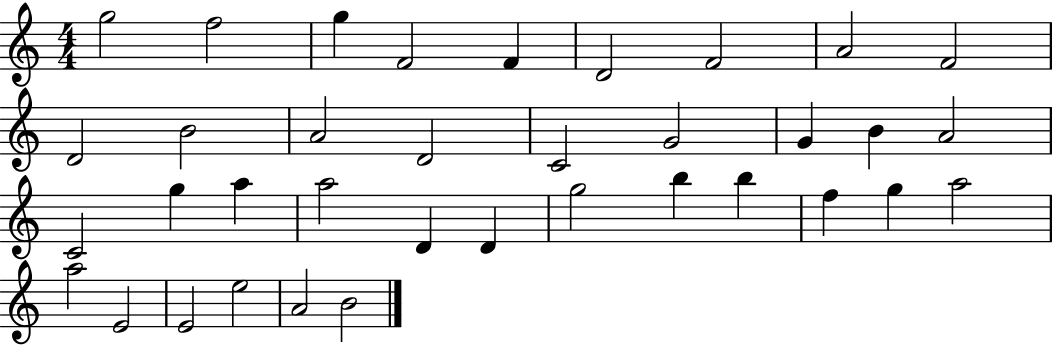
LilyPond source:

{
  \clef treble
  \numericTimeSignature
  \time 4/4
  \key c \major
  g''2 f''2 | g''4 f'2 f'4 | d'2 f'2 | a'2 f'2 | \break d'2 b'2 | a'2 d'2 | c'2 g'2 | g'4 b'4 a'2 | \break c'2 g''4 a''4 | a''2 d'4 d'4 | g''2 b''4 b''4 | f''4 g''4 a''2 | \break a''2 e'2 | e'2 e''2 | a'2 b'2 | \bar "|."
}